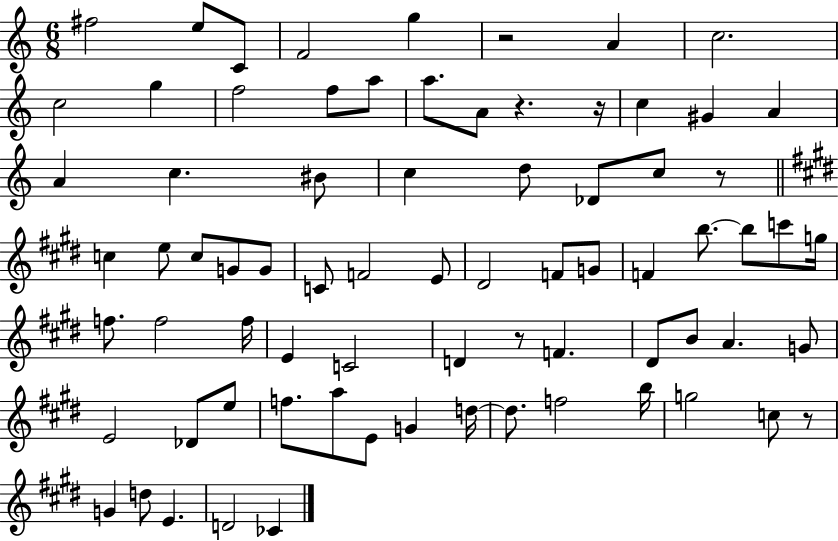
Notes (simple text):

F#5/h E5/e C4/e F4/h G5/q R/h A4/q C5/h. C5/h G5/q F5/h F5/e A5/e A5/e. A4/e R/q. R/s C5/q G#4/q A4/q A4/q C5/q. B#4/e C5/q D5/e Db4/e C5/e R/e C5/q E5/e C5/e G4/e G4/e C4/e F4/h E4/e D#4/h F4/e G4/e F4/q B5/e. B5/e C6/e G5/s F5/e. F5/h F5/s E4/q C4/h D4/q R/e F4/q. D#4/e B4/e A4/q. G4/e E4/h Db4/e E5/e F5/e. A5/e E4/e G4/q D5/s D5/e. F5/h B5/s G5/h C5/e R/e G4/q D5/e E4/q. D4/h Cb4/q